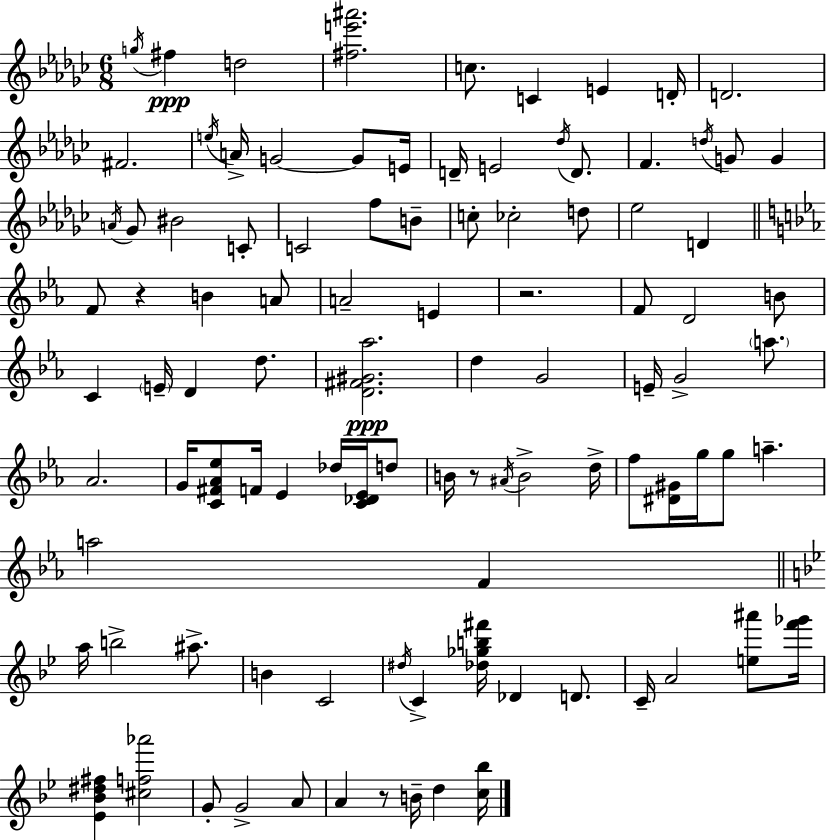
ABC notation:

X:1
T:
M:6/8
L:1/8
K:Ebm
{/=g/2} !ppp!^f2 =d4 | [^f=e'^a']6 | =c3/2 =C2 =E2 .=D/2 | =D6 |
^F6 | {/=e/2} !accent!=A/2 =G4- =G =E/2 | !tenuto!=D/2 =E4 {/_d/2} =D3/2 | F3 {/=d/2} =G =G2 |
{/=A/2} G ^B4 .=C | =C4 f !tenuto!=B | .=c ._c4 =d | e4 =D2 ||
K:Cm
F z2 =B2 =A | !tenuto!=A4 =E2 | z6 | F D4 =B |
C2 !tenuto!=E/2 D2 d3/2 | !ppp![D^F^Ga]6 | d2 G4 | !tenuto!=E/2 !accent!G4 =a3/2 |
A6 | G/2 [C^FAe] =F/2 E2 _d/2 [C_DE]/2 =d | =B/2 z {/^A/2} !accent!=B4 !accent!d/2 | f [^D^G]/2 =g/2 =g !tenuto!=a3 |
=a4 F2 ||
K:Bb
a/2 !accent!=b4 !accent!^a3/2 | =B2 C4 | {/^d/2} !accent!C2 [_d_g=b^f']/2 _D2 =D3/2 | !tenuto!C/2 A4 [=e^a'] [f'_g']/2 |
[EB^d^f]2 [^c=f_a']4 | .G !accent!G4 A | A2 z !tenuto!=B/2 d2 [c_b]/2 |]